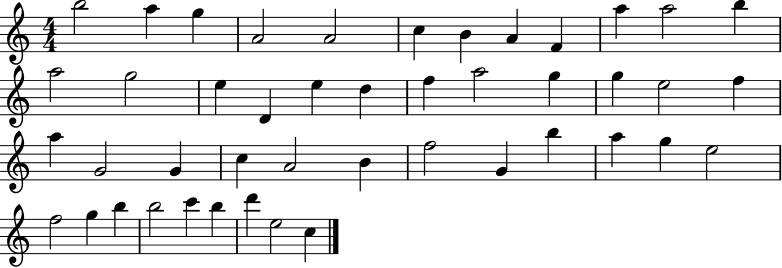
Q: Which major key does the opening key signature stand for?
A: C major